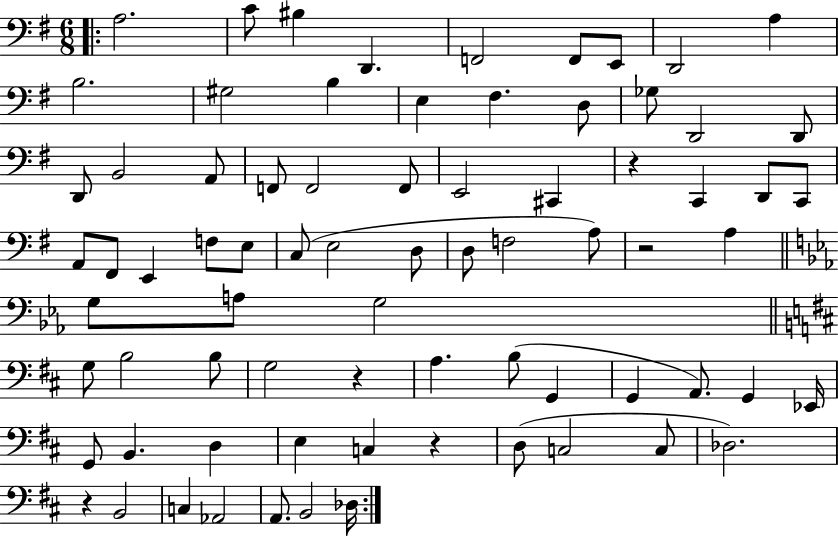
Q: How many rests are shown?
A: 5